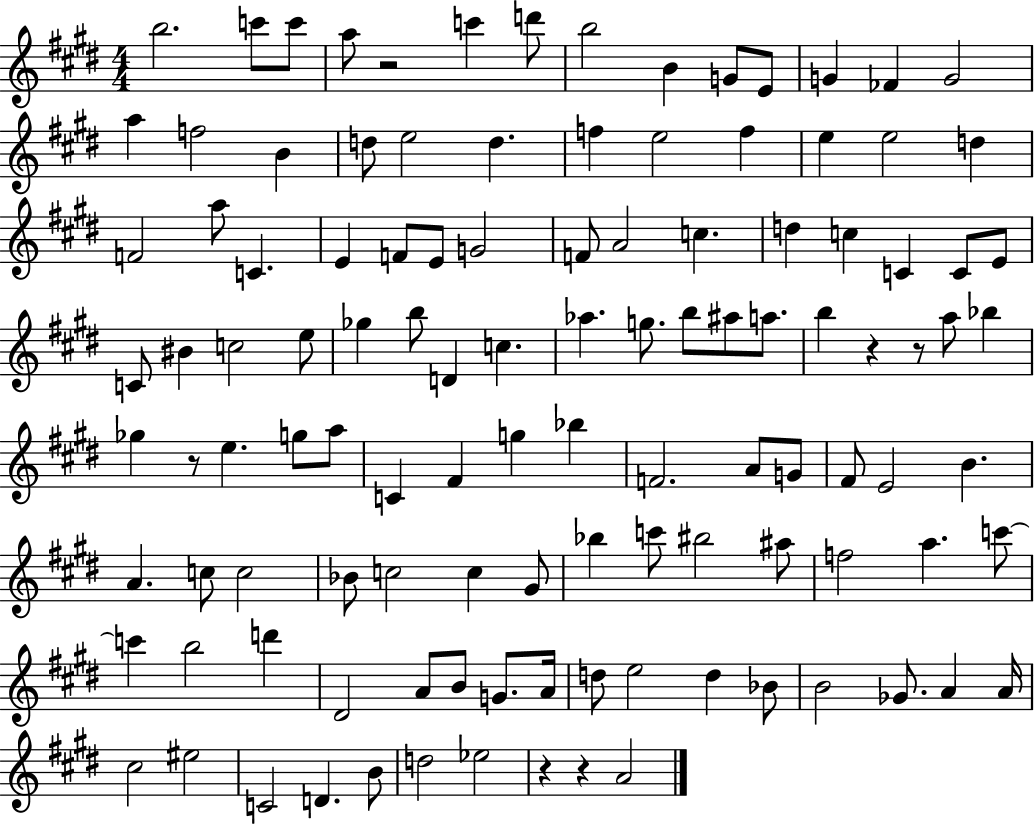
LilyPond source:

{
  \clef treble
  \numericTimeSignature
  \time 4/4
  \key e \major
  b''2. c'''8 c'''8 | a''8 r2 c'''4 d'''8 | b''2 b'4 g'8 e'8 | g'4 fes'4 g'2 | \break a''4 f''2 b'4 | d''8 e''2 d''4. | f''4 e''2 f''4 | e''4 e''2 d''4 | \break f'2 a''8 c'4. | e'4 f'8 e'8 g'2 | f'8 a'2 c''4. | d''4 c''4 c'4 c'8 e'8 | \break c'8 bis'4 c''2 e''8 | ges''4 b''8 d'4 c''4. | aes''4. g''8. b''8 ais''8 a''8. | b''4 r4 r8 a''8 bes''4 | \break ges''4 r8 e''4. g''8 a''8 | c'4 fis'4 g''4 bes''4 | f'2. a'8 g'8 | fis'8 e'2 b'4. | \break a'4. c''8 c''2 | bes'8 c''2 c''4 gis'8 | bes''4 c'''8 bis''2 ais''8 | f''2 a''4. c'''8~ | \break c'''4 b''2 d'''4 | dis'2 a'8 b'8 g'8. a'16 | d''8 e''2 d''4 bes'8 | b'2 ges'8. a'4 a'16 | \break cis''2 eis''2 | c'2 d'4. b'8 | d''2 ees''2 | r4 r4 a'2 | \break \bar "|."
}